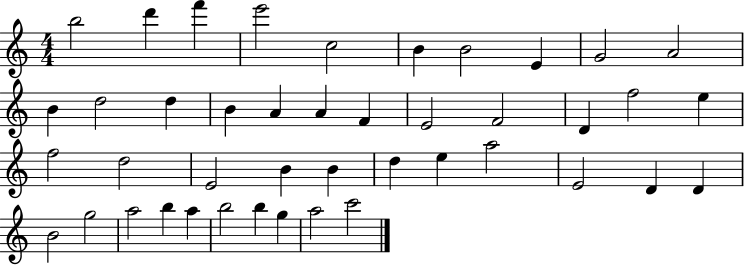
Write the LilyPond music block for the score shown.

{
  \clef treble
  \numericTimeSignature
  \time 4/4
  \key c \major
  b''2 d'''4 f'''4 | e'''2 c''2 | b'4 b'2 e'4 | g'2 a'2 | \break b'4 d''2 d''4 | b'4 a'4 a'4 f'4 | e'2 f'2 | d'4 f''2 e''4 | \break f''2 d''2 | e'2 b'4 b'4 | d''4 e''4 a''2 | e'2 d'4 d'4 | \break b'2 g''2 | a''2 b''4 a''4 | b''2 b''4 g''4 | a''2 c'''2 | \break \bar "|."
}